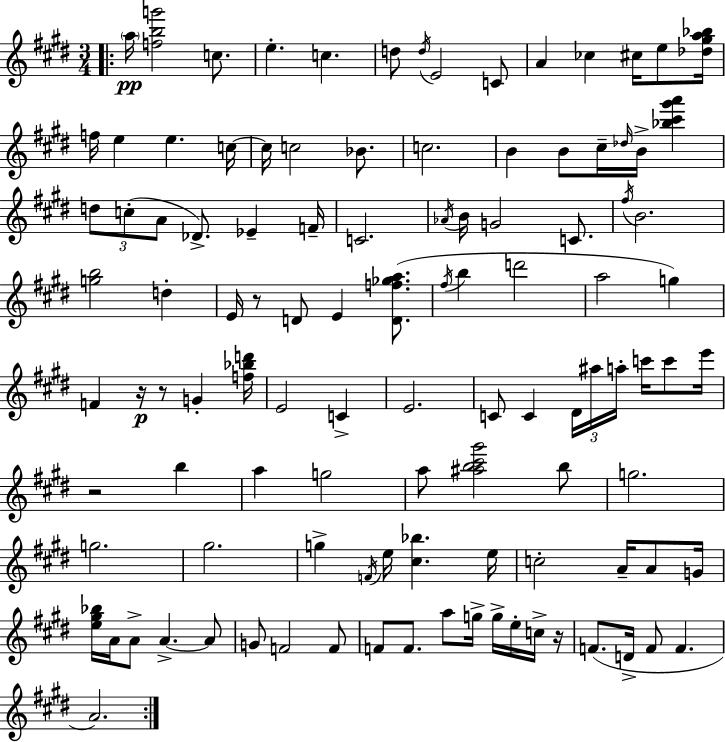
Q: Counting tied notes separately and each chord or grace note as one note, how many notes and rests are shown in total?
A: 109